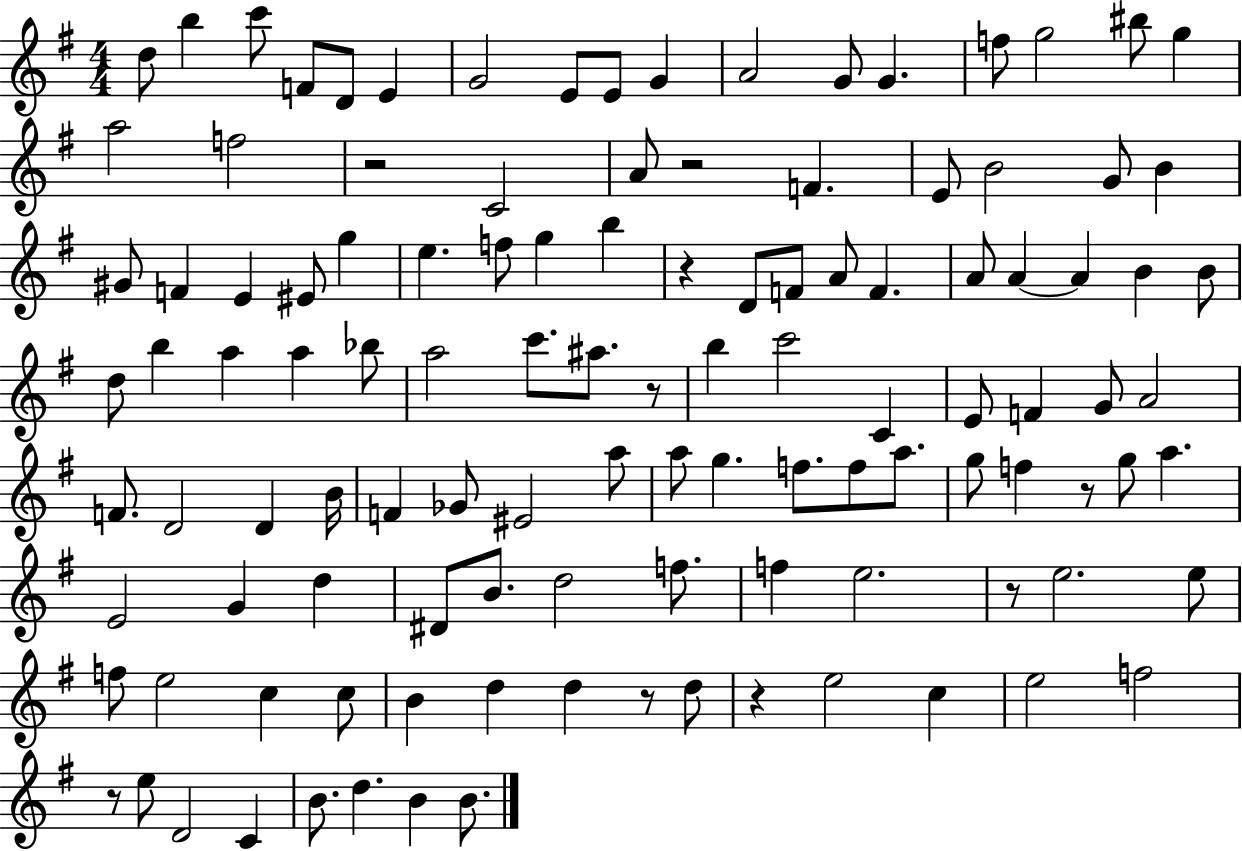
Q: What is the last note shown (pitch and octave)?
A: B4